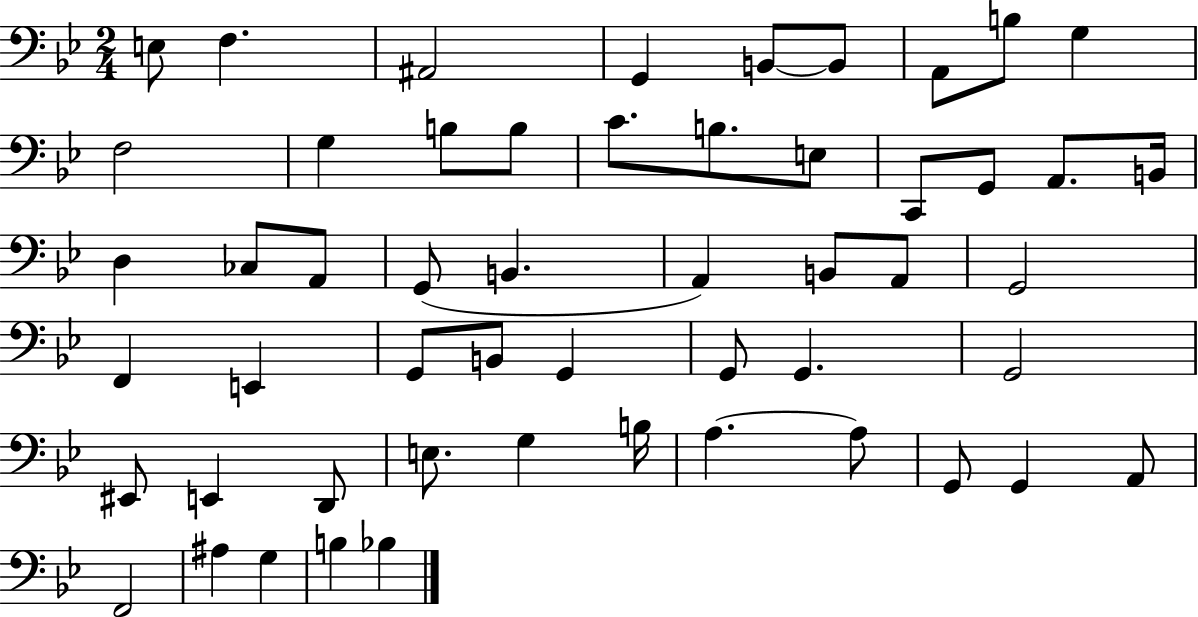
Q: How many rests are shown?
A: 0